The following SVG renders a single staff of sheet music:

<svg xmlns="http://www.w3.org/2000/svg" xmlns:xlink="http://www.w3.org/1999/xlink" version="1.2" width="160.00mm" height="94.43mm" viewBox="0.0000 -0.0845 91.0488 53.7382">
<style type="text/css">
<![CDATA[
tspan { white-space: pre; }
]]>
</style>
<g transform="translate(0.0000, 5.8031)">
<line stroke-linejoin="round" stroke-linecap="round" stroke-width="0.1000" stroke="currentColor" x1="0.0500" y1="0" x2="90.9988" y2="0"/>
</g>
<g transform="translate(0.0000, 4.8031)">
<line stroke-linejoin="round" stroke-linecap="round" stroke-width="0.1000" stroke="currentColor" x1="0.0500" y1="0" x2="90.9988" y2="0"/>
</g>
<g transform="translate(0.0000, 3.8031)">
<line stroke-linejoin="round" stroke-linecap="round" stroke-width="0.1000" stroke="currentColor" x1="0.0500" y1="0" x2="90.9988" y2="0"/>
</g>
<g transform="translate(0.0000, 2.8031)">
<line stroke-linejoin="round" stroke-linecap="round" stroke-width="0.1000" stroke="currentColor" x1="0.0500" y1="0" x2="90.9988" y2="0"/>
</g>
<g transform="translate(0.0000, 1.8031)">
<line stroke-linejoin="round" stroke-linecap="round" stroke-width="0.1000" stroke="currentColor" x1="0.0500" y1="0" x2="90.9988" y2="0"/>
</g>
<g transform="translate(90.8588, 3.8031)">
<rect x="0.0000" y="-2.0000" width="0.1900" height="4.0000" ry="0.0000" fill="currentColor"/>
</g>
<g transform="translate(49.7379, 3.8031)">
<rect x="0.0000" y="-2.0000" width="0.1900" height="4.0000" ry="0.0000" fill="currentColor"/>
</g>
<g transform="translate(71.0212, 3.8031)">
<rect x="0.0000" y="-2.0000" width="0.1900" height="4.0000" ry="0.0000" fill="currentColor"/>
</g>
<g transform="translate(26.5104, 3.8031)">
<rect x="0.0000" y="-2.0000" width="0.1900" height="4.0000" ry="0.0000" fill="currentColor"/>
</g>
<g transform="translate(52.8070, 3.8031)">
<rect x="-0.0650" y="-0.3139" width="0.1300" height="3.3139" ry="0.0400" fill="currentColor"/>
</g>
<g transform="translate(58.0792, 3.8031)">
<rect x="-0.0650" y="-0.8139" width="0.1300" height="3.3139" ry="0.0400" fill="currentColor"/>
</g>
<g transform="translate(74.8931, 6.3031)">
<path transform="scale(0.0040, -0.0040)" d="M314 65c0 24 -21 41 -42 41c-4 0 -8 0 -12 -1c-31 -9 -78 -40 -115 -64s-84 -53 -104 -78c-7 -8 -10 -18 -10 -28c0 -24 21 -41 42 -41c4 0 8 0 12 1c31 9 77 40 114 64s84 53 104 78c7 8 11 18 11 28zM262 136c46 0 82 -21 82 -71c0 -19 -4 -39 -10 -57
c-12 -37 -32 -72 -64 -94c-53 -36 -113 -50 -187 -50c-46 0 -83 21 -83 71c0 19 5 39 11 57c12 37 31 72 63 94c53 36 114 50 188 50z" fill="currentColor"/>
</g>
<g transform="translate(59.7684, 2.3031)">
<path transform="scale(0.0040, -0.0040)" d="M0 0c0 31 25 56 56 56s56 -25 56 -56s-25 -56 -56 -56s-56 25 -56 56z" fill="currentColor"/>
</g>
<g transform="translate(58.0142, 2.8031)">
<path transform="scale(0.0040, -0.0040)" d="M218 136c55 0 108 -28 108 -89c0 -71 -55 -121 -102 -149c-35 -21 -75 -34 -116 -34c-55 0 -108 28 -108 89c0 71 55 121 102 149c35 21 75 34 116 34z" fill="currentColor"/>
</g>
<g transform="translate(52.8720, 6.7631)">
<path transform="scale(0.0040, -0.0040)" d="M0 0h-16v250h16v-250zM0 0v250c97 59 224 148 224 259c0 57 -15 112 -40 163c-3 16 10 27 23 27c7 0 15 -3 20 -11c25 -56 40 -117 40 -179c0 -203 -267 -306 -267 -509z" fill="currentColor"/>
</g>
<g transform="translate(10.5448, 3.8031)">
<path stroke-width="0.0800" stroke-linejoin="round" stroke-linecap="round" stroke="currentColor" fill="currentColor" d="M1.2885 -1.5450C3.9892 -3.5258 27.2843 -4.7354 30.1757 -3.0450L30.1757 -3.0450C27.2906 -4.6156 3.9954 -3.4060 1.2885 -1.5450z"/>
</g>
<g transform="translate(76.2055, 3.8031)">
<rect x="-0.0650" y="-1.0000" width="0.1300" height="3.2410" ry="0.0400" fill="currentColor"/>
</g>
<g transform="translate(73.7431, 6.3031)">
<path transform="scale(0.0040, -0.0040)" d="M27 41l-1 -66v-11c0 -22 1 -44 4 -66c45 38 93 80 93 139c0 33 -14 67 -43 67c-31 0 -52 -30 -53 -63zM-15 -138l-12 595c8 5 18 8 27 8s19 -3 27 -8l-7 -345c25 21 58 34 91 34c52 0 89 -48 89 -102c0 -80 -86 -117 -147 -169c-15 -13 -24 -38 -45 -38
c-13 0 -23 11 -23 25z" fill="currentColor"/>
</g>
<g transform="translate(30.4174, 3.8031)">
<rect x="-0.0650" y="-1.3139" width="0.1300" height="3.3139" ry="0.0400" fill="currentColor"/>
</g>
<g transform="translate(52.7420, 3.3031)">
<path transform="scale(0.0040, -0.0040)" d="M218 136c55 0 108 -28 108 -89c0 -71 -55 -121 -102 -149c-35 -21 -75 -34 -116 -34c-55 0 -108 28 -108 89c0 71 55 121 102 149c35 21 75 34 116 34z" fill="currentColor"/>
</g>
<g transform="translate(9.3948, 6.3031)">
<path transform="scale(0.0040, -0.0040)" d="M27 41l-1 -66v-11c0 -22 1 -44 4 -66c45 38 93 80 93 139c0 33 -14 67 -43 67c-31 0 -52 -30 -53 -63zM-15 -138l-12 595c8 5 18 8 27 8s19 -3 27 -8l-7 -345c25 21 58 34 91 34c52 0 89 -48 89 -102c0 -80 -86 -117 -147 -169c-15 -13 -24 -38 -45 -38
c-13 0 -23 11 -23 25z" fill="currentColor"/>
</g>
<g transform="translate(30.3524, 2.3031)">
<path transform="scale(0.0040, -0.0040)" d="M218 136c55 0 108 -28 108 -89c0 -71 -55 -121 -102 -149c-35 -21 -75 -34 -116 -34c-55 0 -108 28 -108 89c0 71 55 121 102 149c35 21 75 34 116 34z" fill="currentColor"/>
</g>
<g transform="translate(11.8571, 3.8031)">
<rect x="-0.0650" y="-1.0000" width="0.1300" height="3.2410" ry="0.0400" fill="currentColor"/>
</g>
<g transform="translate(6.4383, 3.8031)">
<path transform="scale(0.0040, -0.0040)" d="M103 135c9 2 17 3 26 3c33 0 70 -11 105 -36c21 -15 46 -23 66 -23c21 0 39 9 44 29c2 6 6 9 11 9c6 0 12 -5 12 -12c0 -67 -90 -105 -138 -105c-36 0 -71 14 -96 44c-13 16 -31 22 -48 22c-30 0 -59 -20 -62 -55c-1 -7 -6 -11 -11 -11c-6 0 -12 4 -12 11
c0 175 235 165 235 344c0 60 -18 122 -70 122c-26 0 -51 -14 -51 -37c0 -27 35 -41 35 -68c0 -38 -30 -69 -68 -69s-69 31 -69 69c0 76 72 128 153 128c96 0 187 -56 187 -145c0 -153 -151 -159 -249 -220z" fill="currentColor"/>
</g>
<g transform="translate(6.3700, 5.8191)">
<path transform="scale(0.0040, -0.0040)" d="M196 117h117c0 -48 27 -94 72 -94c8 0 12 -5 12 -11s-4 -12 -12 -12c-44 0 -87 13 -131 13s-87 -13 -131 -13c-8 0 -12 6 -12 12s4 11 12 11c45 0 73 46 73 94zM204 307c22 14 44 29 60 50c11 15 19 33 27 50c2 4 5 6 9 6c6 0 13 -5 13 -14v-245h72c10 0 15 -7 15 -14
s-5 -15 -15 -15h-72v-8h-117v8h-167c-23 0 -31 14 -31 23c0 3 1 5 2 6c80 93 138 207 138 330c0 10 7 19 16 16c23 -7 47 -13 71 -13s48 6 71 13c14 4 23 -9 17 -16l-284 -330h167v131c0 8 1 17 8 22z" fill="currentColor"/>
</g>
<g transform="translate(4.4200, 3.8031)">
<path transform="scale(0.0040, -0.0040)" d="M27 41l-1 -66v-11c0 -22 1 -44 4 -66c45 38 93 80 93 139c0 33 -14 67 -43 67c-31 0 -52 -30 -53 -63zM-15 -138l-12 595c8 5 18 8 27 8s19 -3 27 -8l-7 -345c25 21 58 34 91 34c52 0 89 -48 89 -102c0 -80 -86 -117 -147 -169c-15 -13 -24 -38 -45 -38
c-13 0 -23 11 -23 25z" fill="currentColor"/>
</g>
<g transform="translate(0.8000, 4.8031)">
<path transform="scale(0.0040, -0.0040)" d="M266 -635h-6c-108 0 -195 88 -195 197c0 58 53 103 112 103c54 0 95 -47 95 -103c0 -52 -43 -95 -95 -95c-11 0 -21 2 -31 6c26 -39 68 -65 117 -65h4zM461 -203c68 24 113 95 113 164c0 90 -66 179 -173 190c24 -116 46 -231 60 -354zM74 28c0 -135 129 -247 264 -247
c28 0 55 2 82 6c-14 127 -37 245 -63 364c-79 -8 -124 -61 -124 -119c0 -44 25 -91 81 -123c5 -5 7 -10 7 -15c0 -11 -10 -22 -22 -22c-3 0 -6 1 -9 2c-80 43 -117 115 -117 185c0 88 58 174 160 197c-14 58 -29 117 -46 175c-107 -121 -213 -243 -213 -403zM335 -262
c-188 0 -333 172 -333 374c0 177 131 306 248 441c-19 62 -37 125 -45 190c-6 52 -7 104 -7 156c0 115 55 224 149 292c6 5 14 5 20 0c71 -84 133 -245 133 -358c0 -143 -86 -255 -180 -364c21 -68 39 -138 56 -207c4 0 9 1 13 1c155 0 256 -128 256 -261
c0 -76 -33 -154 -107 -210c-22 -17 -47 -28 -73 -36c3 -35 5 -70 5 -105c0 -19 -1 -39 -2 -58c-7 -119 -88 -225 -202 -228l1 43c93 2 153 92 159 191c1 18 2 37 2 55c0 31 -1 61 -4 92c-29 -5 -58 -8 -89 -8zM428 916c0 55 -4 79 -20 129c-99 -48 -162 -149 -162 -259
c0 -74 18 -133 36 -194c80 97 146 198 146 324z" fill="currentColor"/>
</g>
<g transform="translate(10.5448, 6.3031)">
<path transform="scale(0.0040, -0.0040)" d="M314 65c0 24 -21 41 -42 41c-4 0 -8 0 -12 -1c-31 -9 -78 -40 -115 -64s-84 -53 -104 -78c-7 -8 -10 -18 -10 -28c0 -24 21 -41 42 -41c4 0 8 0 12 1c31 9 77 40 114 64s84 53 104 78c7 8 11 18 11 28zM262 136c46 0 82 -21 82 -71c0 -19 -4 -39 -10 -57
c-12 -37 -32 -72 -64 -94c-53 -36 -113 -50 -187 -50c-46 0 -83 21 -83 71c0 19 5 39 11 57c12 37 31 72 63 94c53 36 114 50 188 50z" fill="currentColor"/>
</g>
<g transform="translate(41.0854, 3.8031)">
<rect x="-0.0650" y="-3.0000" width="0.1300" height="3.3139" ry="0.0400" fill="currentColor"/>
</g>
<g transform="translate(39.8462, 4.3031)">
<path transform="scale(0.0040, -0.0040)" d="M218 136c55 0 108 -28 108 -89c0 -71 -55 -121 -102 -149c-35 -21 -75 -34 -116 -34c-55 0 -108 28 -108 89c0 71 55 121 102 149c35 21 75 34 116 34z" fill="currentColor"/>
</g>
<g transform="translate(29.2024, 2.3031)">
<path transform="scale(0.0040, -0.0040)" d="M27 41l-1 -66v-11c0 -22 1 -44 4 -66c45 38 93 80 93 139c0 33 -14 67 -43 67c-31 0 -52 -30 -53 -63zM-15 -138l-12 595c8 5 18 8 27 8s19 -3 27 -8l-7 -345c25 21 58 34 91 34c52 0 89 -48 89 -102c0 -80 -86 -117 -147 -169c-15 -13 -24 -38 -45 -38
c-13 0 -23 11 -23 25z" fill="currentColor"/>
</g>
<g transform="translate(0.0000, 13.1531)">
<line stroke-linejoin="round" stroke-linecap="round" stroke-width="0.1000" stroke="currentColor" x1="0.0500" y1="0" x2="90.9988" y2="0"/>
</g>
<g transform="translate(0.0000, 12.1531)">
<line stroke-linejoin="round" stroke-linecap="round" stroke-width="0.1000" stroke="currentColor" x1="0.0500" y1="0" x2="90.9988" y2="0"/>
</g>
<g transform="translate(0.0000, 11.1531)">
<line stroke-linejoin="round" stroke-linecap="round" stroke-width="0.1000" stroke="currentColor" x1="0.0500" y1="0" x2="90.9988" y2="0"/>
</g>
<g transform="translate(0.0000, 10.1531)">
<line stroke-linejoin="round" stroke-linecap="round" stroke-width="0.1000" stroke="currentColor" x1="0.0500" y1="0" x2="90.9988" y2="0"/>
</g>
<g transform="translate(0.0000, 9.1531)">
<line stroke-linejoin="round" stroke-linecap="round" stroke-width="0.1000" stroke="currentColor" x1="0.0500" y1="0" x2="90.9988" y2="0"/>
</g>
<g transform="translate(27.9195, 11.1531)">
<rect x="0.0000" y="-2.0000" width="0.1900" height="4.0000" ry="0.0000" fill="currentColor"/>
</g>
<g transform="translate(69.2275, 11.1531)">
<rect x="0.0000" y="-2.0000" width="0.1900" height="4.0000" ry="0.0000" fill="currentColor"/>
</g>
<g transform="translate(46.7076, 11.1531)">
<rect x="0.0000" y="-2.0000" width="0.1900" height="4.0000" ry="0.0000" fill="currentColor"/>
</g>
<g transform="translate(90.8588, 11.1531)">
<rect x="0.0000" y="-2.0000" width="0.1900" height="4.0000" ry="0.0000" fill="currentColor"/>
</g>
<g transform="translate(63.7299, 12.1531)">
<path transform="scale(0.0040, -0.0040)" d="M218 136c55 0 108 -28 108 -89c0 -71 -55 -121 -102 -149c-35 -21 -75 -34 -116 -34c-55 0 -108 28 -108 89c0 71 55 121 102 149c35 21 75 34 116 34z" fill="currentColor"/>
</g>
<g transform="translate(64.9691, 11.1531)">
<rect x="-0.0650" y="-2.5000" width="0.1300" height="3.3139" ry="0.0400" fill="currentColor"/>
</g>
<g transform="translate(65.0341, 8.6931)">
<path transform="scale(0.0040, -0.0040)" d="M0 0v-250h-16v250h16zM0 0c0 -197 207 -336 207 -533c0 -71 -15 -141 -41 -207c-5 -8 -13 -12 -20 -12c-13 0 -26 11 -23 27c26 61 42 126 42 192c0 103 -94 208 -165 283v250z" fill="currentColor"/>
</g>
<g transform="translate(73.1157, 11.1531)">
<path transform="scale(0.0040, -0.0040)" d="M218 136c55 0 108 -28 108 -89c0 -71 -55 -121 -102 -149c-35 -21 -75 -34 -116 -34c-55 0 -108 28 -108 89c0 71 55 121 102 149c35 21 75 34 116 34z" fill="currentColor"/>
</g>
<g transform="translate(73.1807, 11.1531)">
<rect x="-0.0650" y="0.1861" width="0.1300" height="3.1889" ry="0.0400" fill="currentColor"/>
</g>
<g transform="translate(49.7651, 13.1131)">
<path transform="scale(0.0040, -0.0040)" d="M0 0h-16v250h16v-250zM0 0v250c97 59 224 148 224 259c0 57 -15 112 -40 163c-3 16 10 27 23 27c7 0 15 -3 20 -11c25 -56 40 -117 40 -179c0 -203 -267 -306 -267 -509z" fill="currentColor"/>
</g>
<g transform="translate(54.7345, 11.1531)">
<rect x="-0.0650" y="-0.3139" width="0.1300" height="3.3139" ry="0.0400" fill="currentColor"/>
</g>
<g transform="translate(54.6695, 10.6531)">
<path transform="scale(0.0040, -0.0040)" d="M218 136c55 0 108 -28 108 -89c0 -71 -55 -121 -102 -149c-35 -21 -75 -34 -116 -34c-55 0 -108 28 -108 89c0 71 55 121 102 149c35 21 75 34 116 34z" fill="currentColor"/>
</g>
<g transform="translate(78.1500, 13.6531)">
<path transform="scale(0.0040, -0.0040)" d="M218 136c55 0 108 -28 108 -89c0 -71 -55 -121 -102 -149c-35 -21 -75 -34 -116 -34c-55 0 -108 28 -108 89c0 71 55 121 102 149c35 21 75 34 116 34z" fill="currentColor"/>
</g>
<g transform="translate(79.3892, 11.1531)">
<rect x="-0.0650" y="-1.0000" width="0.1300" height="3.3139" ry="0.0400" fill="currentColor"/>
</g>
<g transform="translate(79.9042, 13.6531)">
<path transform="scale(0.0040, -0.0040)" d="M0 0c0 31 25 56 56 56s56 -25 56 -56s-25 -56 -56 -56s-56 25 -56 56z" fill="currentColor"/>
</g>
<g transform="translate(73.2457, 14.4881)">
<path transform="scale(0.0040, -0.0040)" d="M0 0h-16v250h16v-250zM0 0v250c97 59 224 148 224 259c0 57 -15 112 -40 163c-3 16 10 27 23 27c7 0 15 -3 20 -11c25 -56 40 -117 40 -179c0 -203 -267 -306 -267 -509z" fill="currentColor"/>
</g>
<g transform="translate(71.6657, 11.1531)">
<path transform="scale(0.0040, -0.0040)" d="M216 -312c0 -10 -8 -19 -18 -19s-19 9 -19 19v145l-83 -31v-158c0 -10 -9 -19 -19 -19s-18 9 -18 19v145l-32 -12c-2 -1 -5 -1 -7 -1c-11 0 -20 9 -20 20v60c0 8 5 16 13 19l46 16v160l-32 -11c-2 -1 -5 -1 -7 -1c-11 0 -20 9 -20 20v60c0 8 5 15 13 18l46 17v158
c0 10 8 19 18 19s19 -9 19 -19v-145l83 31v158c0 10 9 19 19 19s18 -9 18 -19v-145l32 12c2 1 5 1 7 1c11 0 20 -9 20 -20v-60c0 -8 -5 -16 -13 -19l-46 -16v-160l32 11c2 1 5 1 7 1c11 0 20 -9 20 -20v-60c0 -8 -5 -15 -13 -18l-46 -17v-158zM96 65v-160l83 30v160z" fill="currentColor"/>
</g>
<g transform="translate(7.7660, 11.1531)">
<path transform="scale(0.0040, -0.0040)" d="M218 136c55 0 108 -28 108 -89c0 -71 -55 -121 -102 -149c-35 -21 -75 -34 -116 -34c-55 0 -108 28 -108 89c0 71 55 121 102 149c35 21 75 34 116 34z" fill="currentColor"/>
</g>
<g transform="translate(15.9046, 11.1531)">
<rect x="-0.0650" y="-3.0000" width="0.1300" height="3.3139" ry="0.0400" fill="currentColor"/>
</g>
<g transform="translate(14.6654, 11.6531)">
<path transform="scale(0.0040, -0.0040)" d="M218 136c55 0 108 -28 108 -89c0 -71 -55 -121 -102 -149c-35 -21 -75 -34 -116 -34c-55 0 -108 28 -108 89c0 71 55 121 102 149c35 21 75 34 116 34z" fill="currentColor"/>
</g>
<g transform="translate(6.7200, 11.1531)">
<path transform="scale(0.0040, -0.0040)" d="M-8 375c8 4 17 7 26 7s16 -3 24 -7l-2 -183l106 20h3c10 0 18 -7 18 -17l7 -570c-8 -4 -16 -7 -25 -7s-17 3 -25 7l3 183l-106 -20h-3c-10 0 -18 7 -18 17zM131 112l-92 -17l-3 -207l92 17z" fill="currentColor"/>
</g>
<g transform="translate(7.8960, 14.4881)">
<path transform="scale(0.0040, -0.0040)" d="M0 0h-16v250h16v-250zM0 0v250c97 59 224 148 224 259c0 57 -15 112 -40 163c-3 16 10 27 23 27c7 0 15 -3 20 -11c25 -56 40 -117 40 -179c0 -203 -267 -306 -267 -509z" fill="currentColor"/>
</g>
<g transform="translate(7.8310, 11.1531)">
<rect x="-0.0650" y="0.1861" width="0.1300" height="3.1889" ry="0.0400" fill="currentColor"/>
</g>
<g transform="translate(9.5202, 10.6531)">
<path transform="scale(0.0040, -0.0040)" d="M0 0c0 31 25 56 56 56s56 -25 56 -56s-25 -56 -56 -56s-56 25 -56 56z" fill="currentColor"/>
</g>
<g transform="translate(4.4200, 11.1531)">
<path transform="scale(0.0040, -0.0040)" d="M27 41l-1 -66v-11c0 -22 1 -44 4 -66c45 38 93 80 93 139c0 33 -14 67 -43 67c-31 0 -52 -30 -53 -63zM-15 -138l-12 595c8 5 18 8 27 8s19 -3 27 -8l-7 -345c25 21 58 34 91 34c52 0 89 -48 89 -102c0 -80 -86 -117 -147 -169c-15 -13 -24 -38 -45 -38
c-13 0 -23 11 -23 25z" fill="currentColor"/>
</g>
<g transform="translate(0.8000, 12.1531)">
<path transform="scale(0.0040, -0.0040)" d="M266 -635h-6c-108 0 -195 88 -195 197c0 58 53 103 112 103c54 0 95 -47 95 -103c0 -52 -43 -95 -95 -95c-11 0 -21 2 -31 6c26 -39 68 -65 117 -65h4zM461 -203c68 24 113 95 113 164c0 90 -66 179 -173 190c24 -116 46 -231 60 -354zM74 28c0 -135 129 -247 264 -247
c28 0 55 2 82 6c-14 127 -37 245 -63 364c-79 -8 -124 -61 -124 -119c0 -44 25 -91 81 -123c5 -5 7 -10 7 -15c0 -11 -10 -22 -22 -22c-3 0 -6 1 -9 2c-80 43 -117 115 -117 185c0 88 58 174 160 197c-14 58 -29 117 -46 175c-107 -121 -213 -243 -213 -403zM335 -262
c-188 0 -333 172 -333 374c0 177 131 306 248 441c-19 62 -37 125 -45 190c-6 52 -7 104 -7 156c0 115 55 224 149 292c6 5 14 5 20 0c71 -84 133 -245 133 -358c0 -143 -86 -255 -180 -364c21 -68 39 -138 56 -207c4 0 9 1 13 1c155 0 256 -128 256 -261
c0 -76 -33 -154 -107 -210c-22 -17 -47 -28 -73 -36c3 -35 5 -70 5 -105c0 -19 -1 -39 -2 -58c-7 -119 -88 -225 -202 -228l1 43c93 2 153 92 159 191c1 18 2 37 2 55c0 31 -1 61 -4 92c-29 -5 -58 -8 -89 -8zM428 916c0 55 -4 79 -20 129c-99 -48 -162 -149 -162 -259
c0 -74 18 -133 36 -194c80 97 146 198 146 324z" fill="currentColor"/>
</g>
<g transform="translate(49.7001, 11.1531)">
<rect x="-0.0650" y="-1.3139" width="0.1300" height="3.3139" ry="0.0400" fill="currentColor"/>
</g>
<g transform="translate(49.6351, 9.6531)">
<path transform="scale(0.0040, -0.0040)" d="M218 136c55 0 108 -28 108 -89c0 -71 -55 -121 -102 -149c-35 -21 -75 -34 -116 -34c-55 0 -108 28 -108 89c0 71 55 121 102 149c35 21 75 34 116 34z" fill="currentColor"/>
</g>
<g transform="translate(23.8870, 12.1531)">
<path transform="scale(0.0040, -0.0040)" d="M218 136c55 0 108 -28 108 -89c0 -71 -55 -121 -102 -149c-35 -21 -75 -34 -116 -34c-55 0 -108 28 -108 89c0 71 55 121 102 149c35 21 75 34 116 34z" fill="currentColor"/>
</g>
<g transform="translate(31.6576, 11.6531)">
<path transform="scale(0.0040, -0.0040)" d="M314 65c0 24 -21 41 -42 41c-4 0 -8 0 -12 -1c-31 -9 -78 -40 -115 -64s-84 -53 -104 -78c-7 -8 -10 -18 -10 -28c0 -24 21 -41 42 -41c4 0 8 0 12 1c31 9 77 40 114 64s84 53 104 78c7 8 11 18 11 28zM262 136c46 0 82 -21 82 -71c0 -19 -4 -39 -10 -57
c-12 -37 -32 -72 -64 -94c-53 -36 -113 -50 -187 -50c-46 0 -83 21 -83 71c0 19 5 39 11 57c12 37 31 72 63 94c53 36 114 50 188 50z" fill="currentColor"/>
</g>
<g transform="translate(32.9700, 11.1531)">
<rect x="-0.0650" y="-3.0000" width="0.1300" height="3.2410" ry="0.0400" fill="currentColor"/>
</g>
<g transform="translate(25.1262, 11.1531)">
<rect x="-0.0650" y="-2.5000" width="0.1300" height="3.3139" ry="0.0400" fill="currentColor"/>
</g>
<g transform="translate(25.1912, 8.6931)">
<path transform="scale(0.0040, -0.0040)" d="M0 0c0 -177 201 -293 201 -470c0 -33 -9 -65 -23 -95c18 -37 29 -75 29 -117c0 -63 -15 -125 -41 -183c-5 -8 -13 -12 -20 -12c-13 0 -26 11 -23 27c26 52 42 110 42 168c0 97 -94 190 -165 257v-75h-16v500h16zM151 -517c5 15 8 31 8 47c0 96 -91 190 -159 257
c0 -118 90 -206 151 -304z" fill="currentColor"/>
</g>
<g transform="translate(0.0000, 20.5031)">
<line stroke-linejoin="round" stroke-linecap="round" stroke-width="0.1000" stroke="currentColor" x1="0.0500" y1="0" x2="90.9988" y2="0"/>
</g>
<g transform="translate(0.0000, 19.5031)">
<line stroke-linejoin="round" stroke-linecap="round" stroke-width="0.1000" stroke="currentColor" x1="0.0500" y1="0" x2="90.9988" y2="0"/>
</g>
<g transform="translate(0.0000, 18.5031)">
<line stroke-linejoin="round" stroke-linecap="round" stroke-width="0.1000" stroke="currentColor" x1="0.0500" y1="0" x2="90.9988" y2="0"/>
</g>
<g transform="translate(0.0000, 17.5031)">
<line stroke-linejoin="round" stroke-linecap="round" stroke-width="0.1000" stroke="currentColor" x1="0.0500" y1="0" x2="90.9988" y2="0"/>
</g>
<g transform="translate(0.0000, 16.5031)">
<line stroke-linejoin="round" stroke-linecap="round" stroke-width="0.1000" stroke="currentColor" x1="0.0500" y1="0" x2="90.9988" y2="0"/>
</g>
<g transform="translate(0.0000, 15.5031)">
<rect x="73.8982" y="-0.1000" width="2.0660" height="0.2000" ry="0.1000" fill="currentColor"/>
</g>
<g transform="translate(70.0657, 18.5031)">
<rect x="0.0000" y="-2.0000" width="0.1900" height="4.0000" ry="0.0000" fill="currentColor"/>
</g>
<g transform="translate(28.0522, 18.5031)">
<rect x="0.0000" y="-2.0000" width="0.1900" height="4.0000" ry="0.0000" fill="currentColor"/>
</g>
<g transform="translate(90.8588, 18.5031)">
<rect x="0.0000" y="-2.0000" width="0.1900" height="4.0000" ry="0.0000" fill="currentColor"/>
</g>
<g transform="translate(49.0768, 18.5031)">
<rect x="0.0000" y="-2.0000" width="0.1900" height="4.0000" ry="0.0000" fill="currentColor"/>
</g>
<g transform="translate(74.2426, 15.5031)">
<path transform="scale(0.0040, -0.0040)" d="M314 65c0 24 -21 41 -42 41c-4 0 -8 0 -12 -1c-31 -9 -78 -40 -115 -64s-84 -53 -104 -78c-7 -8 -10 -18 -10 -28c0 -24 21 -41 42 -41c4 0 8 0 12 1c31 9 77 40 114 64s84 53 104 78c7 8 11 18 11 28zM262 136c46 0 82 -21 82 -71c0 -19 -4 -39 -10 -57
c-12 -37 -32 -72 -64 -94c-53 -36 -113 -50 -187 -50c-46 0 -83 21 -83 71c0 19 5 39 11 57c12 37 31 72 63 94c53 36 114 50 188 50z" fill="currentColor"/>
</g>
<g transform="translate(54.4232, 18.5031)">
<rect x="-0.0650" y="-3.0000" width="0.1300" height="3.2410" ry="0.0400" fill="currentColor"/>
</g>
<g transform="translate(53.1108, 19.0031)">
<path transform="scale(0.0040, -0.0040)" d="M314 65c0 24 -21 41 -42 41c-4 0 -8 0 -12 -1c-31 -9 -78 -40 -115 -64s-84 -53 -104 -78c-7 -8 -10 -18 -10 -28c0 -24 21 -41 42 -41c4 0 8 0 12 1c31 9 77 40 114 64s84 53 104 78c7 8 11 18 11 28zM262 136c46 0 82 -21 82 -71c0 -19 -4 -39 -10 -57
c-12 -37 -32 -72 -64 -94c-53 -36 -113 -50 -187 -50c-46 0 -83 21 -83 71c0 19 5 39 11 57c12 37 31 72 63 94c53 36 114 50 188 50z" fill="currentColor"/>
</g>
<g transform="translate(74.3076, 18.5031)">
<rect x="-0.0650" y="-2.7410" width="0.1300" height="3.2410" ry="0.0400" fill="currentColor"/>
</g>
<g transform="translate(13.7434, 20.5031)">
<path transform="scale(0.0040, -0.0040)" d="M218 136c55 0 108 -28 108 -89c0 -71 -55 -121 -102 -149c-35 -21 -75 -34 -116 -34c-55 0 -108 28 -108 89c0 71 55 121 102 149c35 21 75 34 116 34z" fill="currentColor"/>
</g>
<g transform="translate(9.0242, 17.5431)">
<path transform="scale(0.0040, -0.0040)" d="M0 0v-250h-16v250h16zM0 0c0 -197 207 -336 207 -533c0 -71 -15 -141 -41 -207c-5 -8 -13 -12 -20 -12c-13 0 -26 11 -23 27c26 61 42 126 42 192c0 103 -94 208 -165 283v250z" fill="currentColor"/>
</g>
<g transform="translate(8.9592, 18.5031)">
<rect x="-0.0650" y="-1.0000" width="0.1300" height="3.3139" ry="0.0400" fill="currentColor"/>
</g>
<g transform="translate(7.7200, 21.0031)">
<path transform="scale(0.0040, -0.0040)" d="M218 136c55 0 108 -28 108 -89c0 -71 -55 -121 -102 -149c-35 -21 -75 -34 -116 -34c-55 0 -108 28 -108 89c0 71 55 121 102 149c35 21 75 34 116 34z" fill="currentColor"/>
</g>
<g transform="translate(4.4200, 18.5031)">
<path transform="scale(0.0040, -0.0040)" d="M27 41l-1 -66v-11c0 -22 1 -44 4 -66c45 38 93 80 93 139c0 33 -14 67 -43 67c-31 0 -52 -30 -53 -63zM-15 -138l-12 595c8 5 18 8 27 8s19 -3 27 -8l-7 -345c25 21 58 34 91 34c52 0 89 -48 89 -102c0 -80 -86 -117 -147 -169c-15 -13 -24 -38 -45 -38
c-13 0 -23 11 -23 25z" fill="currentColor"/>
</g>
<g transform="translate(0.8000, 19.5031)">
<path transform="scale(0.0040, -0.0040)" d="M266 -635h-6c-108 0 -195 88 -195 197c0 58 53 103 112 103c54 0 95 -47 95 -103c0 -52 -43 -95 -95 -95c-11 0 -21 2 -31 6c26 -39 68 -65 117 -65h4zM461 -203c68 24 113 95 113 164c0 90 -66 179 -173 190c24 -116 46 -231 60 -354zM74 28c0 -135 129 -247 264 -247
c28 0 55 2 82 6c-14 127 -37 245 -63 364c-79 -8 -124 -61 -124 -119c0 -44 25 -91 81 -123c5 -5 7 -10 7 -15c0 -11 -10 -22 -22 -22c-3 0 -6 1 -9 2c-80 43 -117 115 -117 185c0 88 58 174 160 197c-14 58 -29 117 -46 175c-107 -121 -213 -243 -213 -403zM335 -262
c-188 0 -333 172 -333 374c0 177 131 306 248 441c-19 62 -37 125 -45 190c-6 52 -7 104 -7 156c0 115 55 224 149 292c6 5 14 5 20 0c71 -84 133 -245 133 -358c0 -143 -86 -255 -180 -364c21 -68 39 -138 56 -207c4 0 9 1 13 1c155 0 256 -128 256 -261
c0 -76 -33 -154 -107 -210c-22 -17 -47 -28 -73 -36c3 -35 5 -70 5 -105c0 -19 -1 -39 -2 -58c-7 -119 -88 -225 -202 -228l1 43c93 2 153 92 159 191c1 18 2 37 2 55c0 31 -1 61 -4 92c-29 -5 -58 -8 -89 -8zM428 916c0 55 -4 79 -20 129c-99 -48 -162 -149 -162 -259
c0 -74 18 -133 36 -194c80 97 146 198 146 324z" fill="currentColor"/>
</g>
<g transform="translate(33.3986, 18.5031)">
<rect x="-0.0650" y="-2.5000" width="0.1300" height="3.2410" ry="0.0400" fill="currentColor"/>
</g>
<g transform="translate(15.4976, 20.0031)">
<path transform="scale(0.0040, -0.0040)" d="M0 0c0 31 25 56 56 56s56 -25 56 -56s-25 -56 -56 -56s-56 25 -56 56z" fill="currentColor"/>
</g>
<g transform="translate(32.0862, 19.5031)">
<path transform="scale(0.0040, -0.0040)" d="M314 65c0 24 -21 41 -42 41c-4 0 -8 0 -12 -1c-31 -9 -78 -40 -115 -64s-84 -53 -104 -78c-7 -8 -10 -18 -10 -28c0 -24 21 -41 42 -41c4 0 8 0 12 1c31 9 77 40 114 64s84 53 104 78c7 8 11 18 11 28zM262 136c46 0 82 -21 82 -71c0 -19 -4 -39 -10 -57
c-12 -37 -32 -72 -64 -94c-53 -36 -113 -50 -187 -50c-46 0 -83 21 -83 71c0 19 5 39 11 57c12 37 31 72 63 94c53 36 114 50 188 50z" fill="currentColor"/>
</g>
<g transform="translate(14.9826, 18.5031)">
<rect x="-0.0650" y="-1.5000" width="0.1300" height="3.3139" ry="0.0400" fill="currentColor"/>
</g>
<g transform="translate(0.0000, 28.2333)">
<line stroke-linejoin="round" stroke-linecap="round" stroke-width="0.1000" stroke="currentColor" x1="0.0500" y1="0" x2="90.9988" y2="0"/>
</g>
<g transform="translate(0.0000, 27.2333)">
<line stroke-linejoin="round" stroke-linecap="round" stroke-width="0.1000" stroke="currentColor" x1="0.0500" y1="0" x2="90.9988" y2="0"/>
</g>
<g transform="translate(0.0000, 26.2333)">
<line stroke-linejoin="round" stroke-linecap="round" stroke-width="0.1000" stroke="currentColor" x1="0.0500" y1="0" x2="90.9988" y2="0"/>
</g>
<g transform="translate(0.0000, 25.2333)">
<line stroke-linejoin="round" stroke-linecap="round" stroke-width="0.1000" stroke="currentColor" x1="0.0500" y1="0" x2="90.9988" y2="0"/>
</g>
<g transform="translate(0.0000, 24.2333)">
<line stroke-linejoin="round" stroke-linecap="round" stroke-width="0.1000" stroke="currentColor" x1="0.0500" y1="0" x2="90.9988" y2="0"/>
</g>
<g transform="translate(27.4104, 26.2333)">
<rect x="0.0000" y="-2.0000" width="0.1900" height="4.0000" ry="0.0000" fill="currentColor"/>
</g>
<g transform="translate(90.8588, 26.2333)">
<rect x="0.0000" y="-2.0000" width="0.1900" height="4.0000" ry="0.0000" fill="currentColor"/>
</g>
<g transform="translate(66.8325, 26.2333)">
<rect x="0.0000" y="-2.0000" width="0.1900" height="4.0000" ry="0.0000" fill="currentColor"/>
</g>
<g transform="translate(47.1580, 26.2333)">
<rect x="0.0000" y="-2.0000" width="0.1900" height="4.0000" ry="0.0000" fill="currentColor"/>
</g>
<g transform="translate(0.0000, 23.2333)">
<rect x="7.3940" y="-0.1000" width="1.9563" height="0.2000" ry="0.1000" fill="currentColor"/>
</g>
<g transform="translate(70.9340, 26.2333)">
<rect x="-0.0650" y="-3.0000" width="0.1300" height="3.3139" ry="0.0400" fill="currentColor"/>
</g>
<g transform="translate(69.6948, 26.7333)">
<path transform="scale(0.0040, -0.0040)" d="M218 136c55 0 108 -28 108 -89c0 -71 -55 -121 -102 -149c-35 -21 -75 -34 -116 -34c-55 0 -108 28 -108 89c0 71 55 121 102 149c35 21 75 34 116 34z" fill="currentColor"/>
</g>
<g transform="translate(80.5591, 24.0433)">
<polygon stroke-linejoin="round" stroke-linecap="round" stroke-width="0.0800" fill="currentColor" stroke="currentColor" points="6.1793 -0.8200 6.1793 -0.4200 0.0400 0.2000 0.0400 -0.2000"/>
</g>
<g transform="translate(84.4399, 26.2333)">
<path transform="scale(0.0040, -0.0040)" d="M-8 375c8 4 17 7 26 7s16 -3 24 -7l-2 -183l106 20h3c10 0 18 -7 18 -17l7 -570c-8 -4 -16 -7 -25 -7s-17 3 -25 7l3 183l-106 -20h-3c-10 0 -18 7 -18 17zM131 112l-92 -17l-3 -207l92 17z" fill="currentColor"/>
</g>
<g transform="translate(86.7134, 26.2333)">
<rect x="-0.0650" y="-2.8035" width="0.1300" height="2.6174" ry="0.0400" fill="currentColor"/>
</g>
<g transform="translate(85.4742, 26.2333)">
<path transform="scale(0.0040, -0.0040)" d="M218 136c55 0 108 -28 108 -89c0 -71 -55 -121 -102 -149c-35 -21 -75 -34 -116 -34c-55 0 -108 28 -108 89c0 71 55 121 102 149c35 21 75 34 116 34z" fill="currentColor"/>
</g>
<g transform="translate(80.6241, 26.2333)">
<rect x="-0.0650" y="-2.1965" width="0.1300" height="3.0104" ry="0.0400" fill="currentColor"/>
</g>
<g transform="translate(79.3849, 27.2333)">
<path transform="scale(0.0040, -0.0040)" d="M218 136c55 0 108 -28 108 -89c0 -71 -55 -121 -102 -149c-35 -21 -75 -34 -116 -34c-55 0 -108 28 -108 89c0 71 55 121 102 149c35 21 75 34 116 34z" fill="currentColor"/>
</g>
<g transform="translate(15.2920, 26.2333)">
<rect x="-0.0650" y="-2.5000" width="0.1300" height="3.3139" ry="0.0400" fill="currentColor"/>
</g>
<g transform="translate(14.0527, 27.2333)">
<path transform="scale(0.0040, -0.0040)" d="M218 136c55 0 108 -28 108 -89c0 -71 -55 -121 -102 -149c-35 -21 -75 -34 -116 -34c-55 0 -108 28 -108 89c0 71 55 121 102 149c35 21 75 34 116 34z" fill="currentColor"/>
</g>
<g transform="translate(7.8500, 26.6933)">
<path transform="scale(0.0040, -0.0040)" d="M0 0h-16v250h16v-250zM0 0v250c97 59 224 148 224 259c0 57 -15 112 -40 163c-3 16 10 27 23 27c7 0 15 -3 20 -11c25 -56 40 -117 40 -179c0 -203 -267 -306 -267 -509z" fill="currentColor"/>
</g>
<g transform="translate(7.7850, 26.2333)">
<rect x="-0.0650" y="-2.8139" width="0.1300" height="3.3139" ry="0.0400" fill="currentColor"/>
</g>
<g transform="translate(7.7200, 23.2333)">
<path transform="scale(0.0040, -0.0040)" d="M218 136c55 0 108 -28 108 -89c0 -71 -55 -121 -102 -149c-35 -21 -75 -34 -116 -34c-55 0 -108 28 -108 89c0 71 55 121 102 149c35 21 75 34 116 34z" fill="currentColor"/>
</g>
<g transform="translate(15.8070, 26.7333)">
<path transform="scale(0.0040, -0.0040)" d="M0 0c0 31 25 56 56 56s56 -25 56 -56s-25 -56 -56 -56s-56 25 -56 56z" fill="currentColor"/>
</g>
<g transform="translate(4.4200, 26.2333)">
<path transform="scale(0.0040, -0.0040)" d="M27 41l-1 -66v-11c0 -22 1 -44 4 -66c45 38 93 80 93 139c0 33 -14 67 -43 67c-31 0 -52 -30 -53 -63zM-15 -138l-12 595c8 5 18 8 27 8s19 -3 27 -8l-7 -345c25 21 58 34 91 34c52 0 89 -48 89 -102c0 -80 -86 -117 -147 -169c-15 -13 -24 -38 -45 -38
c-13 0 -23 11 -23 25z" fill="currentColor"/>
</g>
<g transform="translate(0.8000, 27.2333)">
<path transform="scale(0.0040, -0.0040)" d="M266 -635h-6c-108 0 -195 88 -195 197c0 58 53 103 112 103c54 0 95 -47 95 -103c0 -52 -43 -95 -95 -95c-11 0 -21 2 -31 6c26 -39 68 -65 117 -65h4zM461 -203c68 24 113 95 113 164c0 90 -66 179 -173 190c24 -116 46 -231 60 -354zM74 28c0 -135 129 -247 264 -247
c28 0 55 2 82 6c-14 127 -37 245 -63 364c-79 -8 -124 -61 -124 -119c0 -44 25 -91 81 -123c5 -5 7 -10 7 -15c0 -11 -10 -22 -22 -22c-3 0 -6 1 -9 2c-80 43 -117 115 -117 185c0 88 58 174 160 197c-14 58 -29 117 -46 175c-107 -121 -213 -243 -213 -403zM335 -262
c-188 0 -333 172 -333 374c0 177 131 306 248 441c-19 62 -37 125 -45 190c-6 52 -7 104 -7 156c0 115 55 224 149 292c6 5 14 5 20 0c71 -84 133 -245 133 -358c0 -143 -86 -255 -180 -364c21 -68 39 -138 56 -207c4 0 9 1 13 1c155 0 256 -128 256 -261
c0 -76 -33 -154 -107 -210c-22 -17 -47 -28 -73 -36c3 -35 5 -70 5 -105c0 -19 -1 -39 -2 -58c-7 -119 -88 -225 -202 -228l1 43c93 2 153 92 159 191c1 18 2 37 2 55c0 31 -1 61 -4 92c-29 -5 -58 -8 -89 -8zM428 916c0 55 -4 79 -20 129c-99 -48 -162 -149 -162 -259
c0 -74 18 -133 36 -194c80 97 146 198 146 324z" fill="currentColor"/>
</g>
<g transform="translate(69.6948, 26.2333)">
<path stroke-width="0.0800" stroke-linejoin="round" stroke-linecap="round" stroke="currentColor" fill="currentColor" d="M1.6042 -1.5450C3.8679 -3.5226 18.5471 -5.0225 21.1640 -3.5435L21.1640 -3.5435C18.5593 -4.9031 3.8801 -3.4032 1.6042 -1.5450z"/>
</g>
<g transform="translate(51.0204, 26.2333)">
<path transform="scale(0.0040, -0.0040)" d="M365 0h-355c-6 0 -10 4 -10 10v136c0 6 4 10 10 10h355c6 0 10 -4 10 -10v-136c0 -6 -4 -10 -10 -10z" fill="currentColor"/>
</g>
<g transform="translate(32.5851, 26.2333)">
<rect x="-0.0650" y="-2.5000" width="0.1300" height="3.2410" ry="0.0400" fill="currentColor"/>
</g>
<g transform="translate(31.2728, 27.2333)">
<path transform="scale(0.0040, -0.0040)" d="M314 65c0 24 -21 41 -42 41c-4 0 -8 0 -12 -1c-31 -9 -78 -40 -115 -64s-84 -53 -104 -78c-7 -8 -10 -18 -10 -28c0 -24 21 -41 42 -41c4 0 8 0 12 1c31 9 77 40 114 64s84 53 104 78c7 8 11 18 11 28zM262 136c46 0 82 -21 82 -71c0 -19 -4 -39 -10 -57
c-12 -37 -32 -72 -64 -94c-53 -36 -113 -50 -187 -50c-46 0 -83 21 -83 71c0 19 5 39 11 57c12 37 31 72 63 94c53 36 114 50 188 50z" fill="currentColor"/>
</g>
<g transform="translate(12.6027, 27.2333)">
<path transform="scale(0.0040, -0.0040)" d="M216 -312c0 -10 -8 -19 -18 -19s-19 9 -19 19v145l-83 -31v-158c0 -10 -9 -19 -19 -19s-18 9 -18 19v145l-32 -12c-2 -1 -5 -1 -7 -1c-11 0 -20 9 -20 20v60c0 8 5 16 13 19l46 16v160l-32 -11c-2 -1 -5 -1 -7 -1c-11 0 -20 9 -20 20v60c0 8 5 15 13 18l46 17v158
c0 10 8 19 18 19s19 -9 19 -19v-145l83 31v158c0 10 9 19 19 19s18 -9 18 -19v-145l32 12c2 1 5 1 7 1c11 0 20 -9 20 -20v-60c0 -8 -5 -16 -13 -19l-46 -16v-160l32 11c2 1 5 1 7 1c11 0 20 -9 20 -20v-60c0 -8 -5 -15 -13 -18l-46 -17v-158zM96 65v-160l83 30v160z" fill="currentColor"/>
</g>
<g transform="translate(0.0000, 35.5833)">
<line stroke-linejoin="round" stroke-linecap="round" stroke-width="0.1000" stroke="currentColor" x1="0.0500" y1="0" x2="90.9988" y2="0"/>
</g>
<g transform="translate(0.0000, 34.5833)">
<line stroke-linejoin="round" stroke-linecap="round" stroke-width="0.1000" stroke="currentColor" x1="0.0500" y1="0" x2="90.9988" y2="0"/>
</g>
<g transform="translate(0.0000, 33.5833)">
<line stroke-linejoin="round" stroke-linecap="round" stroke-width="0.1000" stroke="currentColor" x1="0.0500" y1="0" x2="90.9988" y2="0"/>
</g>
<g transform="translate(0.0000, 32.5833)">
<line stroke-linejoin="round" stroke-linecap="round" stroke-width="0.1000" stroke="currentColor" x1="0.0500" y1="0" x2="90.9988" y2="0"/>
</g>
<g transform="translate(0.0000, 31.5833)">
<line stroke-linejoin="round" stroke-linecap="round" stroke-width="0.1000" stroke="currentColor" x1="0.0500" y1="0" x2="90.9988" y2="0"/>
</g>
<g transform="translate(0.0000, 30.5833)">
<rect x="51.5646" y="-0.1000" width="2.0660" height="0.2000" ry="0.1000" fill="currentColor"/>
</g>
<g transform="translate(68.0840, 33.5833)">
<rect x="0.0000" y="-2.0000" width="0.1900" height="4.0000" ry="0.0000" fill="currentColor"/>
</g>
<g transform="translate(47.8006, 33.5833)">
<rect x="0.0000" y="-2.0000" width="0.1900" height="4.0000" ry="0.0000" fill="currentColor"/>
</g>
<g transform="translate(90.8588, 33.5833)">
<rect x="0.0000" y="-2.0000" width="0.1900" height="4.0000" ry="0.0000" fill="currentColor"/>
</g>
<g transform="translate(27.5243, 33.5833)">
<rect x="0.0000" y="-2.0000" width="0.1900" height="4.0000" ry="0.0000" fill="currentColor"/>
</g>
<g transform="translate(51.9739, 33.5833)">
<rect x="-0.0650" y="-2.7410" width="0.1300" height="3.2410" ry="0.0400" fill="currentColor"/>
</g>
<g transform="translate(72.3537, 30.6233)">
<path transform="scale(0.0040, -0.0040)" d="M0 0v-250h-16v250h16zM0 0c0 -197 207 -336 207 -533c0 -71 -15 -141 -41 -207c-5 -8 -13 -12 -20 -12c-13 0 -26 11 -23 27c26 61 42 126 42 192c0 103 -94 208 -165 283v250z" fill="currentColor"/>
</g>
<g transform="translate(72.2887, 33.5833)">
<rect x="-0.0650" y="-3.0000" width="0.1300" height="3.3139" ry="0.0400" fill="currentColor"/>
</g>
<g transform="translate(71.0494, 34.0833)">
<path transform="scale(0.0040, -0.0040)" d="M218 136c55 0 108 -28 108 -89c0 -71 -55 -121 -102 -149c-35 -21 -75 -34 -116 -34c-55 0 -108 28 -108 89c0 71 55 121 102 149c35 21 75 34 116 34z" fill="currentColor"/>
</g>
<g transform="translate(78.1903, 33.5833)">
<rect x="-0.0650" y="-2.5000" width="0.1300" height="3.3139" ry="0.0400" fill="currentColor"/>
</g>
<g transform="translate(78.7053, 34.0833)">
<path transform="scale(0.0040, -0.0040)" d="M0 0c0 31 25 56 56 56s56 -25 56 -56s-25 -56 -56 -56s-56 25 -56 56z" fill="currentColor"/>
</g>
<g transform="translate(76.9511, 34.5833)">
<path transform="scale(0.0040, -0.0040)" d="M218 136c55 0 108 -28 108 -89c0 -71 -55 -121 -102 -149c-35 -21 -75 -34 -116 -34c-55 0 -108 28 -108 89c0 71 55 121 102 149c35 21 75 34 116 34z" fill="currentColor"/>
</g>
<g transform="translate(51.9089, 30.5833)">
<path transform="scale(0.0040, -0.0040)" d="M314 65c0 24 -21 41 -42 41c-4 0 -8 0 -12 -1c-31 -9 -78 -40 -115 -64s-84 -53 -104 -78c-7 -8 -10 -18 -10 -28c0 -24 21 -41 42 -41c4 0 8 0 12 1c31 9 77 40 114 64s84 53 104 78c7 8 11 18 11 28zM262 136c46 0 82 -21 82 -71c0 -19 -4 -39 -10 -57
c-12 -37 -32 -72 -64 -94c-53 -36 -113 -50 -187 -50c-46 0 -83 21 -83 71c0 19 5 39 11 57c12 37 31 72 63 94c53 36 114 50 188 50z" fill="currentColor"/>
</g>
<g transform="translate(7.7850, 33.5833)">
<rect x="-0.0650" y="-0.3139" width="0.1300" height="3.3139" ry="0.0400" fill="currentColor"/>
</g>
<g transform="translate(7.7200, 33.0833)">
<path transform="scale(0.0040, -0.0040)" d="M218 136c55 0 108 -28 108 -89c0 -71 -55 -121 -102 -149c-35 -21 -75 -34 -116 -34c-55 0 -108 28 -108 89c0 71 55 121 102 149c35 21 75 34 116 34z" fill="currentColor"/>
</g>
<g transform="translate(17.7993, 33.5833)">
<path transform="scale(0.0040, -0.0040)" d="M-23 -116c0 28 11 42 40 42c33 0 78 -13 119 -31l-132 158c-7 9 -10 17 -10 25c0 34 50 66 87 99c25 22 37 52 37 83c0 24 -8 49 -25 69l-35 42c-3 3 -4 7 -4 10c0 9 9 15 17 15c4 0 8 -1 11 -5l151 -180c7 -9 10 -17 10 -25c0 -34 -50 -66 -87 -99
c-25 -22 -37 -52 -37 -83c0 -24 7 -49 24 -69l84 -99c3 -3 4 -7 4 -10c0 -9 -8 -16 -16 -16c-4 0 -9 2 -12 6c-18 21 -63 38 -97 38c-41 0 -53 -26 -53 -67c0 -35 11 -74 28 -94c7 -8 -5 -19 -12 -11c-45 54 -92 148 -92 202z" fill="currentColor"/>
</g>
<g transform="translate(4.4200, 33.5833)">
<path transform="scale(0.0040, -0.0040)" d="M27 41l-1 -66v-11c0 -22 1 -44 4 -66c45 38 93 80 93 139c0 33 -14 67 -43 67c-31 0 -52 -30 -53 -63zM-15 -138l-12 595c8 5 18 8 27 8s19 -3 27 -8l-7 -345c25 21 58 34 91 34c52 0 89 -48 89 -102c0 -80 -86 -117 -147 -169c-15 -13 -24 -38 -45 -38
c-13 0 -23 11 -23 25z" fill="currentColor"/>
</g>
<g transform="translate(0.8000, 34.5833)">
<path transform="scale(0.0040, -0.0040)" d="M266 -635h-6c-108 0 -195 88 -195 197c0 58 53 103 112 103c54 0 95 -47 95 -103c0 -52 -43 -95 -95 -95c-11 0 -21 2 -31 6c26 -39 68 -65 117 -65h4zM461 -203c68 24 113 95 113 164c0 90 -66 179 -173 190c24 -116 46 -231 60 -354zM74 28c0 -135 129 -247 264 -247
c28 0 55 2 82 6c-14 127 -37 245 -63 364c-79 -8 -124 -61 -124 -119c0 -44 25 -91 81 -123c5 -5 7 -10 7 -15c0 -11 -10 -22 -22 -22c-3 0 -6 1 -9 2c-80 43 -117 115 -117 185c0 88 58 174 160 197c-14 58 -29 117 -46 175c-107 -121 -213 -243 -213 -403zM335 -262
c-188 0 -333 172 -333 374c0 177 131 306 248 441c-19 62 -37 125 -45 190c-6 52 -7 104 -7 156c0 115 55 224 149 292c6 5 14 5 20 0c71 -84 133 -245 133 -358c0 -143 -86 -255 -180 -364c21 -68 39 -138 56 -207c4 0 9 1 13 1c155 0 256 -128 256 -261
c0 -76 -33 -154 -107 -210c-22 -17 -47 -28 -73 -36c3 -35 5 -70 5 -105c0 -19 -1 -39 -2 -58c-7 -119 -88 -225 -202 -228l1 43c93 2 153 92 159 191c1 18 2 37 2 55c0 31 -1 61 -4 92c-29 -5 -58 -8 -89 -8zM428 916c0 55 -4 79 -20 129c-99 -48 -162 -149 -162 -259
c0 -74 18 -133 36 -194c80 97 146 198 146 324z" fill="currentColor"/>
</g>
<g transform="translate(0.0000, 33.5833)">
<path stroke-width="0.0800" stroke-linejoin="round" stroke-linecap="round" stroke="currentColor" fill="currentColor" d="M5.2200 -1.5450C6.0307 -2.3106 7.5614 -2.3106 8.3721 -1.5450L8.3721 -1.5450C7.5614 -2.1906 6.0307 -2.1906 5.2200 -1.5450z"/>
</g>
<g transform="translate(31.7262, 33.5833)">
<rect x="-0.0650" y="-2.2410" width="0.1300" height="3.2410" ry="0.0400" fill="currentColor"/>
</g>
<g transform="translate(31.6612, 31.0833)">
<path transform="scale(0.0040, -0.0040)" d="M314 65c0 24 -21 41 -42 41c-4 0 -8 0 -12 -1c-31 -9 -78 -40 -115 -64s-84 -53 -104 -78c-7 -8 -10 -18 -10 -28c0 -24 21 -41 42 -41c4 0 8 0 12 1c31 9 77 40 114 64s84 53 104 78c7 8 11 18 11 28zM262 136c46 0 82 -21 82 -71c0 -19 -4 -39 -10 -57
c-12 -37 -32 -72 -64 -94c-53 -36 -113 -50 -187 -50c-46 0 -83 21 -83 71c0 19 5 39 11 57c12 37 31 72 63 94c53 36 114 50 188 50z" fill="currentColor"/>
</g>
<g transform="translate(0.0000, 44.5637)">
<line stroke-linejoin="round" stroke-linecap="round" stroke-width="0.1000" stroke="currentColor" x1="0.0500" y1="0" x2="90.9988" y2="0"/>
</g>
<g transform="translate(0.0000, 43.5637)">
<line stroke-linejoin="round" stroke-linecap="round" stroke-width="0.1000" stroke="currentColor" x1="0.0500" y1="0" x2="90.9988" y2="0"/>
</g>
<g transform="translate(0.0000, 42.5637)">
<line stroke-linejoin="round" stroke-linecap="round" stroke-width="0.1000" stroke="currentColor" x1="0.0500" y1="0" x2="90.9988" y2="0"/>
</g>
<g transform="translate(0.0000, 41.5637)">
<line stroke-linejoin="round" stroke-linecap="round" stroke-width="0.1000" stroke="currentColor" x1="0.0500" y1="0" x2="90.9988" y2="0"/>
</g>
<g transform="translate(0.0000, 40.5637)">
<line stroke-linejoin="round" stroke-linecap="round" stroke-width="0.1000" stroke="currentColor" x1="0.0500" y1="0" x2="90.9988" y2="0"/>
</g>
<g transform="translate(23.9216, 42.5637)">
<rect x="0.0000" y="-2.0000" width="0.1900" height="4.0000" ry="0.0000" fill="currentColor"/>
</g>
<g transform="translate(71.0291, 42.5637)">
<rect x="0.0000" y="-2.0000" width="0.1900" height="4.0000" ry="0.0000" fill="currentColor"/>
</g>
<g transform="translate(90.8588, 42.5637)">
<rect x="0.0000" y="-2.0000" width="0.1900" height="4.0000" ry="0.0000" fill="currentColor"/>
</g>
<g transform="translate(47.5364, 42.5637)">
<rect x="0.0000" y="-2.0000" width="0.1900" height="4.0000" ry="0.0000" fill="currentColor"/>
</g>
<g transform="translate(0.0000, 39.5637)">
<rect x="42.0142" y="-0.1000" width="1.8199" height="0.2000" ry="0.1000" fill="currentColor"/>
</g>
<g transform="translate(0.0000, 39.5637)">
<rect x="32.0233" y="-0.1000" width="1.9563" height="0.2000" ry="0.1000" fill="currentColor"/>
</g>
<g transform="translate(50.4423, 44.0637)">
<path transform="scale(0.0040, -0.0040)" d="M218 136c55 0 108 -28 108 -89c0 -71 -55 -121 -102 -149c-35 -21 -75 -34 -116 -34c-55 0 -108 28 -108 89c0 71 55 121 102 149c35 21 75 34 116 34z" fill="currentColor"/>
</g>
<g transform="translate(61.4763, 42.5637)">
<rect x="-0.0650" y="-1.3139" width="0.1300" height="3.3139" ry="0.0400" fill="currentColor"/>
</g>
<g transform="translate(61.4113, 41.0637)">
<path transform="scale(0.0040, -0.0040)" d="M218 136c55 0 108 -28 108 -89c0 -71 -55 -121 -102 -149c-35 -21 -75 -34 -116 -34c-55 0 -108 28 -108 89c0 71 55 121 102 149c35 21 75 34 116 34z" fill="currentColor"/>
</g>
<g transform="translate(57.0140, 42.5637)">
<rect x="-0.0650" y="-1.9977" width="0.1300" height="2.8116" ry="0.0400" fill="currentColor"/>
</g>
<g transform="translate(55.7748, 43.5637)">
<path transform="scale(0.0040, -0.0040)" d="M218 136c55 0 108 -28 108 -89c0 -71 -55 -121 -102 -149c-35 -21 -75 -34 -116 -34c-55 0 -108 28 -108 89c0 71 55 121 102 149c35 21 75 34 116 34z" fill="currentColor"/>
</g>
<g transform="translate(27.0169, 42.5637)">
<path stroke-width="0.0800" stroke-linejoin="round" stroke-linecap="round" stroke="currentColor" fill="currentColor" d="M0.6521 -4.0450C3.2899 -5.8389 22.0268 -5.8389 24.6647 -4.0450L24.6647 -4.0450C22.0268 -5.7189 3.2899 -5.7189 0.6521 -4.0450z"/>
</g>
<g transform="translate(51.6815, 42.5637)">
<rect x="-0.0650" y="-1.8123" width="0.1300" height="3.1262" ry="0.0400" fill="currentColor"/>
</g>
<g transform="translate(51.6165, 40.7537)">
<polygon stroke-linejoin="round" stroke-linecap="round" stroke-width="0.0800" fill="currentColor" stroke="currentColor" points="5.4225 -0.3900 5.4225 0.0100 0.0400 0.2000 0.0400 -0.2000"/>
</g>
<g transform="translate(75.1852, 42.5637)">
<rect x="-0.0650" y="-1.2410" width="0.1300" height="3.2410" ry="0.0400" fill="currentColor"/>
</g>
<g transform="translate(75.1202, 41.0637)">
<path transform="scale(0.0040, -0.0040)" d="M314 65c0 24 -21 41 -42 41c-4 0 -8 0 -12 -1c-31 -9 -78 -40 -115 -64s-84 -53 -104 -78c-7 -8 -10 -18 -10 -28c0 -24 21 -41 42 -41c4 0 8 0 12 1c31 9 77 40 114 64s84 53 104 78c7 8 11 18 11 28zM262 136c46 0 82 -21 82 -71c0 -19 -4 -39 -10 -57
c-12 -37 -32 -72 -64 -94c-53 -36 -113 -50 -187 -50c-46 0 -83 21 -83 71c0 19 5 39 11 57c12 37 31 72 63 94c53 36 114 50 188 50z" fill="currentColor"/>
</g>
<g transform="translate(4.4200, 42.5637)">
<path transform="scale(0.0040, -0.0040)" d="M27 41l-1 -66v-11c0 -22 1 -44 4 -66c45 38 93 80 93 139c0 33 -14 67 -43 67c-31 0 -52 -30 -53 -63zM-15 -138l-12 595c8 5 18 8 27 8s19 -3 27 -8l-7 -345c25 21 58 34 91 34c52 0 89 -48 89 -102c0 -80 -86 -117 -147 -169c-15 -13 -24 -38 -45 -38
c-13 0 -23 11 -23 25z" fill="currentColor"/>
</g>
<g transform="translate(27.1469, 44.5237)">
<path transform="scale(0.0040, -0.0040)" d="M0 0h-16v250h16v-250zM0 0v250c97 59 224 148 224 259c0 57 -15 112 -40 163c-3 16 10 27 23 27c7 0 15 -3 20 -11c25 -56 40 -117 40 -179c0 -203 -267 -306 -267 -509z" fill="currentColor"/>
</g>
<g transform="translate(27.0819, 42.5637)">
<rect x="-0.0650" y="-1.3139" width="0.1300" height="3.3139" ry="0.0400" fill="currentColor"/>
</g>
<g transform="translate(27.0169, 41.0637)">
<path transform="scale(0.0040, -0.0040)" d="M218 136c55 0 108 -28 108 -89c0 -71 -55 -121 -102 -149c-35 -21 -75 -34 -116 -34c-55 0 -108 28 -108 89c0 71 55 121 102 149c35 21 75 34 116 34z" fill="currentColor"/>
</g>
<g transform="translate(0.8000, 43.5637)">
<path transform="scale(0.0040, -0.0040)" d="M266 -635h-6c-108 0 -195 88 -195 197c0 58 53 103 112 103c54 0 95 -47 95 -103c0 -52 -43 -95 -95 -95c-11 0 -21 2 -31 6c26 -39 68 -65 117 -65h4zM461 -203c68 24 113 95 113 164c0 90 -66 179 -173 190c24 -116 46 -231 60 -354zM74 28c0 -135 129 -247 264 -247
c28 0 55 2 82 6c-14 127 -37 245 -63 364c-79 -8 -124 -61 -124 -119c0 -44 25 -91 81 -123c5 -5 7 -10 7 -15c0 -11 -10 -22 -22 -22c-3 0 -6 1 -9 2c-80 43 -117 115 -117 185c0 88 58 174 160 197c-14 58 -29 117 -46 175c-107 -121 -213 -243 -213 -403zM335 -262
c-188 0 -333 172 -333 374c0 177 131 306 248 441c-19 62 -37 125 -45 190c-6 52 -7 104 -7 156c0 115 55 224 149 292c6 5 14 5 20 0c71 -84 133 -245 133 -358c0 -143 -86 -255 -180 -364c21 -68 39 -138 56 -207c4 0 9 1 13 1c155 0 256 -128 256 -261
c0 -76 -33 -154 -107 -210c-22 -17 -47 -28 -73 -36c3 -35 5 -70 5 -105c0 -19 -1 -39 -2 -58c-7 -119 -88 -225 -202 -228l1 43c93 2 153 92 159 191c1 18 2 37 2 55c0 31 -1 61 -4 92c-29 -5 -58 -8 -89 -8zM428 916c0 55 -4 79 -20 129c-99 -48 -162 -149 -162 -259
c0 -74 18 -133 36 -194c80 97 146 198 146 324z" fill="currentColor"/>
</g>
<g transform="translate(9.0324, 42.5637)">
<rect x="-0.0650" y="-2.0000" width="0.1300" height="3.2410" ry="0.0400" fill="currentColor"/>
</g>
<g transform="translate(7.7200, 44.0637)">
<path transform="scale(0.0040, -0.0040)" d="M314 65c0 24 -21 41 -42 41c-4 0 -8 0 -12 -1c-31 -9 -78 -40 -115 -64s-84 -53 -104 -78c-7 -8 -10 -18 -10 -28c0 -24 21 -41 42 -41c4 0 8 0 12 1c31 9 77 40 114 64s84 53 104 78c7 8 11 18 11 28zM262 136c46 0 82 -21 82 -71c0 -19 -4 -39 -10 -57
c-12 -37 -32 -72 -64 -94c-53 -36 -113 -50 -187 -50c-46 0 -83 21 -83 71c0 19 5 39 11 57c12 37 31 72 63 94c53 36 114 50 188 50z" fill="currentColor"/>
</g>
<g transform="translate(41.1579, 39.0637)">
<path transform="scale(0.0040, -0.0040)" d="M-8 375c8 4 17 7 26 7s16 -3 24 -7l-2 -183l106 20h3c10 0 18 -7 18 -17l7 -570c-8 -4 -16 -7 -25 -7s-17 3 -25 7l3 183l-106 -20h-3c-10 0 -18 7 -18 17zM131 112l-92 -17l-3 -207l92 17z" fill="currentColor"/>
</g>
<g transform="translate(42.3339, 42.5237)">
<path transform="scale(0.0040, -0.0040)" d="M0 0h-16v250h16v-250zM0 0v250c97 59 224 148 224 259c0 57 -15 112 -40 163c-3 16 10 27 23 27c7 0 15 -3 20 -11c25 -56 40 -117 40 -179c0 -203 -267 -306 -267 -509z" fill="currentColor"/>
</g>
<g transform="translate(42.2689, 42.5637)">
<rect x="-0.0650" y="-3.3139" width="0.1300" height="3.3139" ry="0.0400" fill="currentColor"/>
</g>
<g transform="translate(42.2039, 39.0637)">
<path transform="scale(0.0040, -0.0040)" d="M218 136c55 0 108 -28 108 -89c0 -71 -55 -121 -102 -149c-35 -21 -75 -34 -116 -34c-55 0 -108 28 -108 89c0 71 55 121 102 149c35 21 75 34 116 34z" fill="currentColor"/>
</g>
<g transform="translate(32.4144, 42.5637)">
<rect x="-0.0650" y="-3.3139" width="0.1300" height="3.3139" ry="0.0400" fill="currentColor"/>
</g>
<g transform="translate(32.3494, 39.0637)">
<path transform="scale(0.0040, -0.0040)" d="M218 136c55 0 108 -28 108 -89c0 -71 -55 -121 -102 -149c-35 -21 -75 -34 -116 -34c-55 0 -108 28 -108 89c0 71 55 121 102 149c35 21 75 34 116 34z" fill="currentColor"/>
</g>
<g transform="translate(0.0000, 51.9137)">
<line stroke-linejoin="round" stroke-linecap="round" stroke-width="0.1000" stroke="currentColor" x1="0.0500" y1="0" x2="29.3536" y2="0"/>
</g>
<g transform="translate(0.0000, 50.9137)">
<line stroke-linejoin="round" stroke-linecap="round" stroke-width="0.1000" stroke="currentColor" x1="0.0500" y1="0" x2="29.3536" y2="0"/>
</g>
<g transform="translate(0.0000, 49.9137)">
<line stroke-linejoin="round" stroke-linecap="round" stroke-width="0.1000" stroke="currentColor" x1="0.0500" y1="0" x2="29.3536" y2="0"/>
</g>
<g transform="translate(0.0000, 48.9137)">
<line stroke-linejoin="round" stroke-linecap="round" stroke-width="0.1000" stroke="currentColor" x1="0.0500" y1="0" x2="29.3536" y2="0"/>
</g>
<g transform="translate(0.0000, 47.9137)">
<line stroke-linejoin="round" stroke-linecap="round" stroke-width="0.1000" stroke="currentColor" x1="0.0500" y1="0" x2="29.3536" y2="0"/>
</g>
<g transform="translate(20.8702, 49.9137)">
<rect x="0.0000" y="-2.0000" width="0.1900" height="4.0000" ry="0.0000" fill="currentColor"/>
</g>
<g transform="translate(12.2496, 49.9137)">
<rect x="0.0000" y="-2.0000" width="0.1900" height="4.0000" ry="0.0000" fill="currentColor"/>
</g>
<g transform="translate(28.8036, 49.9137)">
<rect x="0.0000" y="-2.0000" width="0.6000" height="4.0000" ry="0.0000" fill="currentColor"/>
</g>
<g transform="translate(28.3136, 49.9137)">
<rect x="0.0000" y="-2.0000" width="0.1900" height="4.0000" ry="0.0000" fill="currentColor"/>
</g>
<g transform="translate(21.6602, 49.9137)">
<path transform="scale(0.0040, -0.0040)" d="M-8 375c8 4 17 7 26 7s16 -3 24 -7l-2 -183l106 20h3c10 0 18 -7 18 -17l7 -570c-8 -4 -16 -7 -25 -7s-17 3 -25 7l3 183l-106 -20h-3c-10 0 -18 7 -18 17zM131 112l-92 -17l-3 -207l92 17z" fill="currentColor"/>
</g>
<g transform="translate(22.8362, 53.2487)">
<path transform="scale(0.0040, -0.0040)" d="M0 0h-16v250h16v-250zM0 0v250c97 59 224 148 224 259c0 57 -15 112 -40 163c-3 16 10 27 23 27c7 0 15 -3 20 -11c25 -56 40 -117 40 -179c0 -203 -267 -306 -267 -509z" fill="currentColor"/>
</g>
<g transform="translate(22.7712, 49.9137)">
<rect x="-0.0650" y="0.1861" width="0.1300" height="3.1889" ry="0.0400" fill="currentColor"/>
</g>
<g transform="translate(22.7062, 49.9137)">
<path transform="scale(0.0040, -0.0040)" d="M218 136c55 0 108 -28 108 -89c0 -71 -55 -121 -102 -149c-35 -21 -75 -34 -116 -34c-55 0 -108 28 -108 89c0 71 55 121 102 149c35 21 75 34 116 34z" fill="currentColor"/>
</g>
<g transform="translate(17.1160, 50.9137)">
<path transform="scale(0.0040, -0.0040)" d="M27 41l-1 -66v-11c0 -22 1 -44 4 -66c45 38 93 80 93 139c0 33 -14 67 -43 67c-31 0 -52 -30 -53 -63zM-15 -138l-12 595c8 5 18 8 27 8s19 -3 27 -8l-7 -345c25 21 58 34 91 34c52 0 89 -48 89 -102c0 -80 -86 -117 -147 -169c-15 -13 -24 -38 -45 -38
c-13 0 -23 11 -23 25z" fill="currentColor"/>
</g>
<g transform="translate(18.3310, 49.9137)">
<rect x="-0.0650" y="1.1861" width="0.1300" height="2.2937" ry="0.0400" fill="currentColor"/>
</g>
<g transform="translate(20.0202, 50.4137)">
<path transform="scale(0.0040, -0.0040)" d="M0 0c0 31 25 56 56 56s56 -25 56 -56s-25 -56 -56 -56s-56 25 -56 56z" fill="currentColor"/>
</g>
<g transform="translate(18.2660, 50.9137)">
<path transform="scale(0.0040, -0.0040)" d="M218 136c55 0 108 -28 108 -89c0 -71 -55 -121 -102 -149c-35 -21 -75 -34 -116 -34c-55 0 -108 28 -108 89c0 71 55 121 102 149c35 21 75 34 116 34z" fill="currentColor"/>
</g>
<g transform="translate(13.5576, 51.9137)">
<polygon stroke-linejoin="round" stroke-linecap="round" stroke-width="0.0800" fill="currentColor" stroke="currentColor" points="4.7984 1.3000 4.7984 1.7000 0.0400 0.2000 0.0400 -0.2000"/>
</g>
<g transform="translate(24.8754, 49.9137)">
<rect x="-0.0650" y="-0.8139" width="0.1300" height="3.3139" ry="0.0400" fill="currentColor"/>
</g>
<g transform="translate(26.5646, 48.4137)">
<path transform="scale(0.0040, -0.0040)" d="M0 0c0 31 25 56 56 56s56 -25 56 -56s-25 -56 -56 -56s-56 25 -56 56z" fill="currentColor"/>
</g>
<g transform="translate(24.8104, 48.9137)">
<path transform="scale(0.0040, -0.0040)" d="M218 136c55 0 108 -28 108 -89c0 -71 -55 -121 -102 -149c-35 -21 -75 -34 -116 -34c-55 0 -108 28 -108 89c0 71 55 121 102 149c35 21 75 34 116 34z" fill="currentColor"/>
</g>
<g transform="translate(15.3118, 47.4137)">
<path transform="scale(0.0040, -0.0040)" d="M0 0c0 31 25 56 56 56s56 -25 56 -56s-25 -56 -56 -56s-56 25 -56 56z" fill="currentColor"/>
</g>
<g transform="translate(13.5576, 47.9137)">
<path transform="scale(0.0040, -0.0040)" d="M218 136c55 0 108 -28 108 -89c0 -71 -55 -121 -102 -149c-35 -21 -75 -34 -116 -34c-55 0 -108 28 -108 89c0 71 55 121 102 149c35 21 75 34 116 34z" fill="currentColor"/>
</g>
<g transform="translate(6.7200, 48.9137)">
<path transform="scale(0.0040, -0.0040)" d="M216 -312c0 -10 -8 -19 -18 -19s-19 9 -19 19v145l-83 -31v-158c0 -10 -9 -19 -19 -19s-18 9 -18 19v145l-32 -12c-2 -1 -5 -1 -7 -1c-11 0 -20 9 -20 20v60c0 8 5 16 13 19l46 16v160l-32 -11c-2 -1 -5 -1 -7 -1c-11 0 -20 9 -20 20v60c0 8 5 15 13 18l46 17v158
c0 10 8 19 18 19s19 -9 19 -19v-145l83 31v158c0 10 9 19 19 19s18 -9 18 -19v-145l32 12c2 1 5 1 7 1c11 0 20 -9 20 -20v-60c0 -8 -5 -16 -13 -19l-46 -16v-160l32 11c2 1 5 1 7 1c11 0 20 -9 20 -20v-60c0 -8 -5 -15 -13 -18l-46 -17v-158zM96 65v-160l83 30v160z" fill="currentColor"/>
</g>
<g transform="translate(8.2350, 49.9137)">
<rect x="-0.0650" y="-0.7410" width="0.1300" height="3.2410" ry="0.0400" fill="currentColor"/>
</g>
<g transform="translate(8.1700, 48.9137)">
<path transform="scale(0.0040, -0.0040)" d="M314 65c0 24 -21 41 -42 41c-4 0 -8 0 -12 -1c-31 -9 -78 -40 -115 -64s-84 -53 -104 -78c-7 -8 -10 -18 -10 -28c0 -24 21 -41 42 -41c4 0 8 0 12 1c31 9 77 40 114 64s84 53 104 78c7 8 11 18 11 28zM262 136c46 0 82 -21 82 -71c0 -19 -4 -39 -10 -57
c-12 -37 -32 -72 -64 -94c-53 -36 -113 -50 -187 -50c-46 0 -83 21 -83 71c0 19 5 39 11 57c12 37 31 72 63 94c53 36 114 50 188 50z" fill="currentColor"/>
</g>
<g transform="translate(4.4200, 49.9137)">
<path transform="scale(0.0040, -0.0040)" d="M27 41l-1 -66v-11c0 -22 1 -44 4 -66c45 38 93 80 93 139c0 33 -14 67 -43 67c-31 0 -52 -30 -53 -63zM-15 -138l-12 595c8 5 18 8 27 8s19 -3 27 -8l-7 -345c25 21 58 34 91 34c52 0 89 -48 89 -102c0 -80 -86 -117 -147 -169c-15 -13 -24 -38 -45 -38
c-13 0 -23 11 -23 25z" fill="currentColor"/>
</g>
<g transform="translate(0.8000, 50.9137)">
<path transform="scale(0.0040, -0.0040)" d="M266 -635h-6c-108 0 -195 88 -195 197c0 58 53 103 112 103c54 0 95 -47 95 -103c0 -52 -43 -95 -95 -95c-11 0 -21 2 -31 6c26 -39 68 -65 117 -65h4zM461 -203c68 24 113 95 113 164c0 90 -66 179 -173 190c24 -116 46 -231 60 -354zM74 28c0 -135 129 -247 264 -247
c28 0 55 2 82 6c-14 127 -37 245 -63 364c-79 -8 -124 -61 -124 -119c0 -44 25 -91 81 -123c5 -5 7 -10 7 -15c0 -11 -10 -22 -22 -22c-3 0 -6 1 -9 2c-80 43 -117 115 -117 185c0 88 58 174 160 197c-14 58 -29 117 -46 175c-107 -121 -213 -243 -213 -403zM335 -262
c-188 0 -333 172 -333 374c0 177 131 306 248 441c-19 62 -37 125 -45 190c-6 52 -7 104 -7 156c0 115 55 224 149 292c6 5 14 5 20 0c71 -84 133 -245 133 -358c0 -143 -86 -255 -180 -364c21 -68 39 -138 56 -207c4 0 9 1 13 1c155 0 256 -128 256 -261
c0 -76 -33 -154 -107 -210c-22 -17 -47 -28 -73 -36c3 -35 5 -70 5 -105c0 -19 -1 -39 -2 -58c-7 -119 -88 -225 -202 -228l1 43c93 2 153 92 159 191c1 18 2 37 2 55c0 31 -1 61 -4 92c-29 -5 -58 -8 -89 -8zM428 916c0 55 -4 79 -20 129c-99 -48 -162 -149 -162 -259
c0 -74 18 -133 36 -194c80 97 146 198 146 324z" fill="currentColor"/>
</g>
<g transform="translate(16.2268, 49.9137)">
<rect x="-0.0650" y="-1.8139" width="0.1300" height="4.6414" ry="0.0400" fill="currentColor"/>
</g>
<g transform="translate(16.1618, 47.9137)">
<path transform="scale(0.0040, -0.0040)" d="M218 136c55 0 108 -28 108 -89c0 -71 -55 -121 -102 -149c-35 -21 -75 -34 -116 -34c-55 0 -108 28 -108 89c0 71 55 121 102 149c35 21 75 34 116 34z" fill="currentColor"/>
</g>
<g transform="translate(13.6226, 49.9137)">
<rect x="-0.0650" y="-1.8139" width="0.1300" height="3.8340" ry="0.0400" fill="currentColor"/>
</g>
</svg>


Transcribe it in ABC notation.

X:1
T:
M:2/4
L:1/8
K:F
(_D4 | _e2 A2) | c d3 | _D4 |
=B3/2 A2 G/2 | A4 | e c2 G | ^B D3 |
D E3 | G4 | A4 | a4 |
a ^G3 | G4 | z4 | (A2 G =B |
c2) z2 | g4 | a4 | A G3 |
F4 | (e b2 =b | F) G e2 | e4 |
^d4 | f3/2 f _G3/2 | =B d3 |]